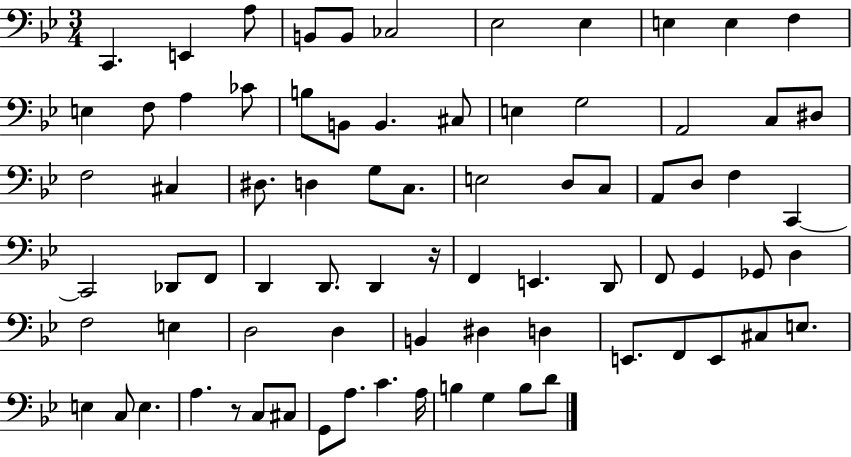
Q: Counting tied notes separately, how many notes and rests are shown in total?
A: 78